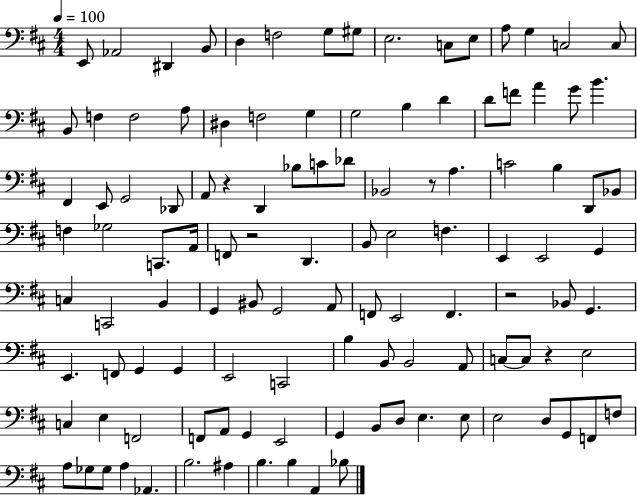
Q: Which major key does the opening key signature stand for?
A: D major